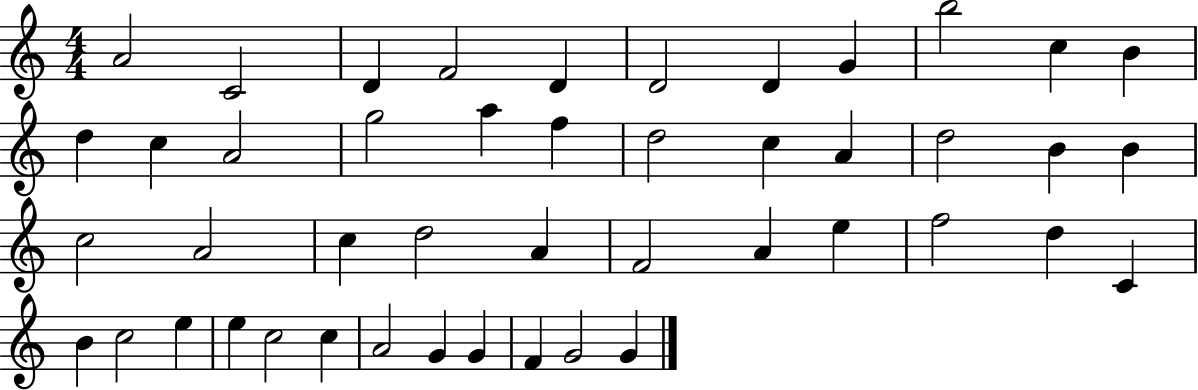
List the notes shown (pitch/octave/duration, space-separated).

A4/h C4/h D4/q F4/h D4/q D4/h D4/q G4/q B5/h C5/q B4/q D5/q C5/q A4/h G5/h A5/q F5/q D5/h C5/q A4/q D5/h B4/q B4/q C5/h A4/h C5/q D5/h A4/q F4/h A4/q E5/q F5/h D5/q C4/q B4/q C5/h E5/q E5/q C5/h C5/q A4/h G4/q G4/q F4/q G4/h G4/q